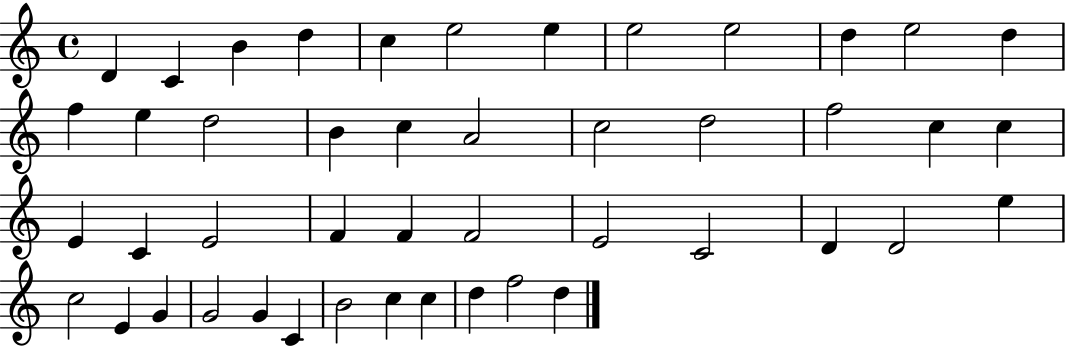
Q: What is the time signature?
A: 4/4